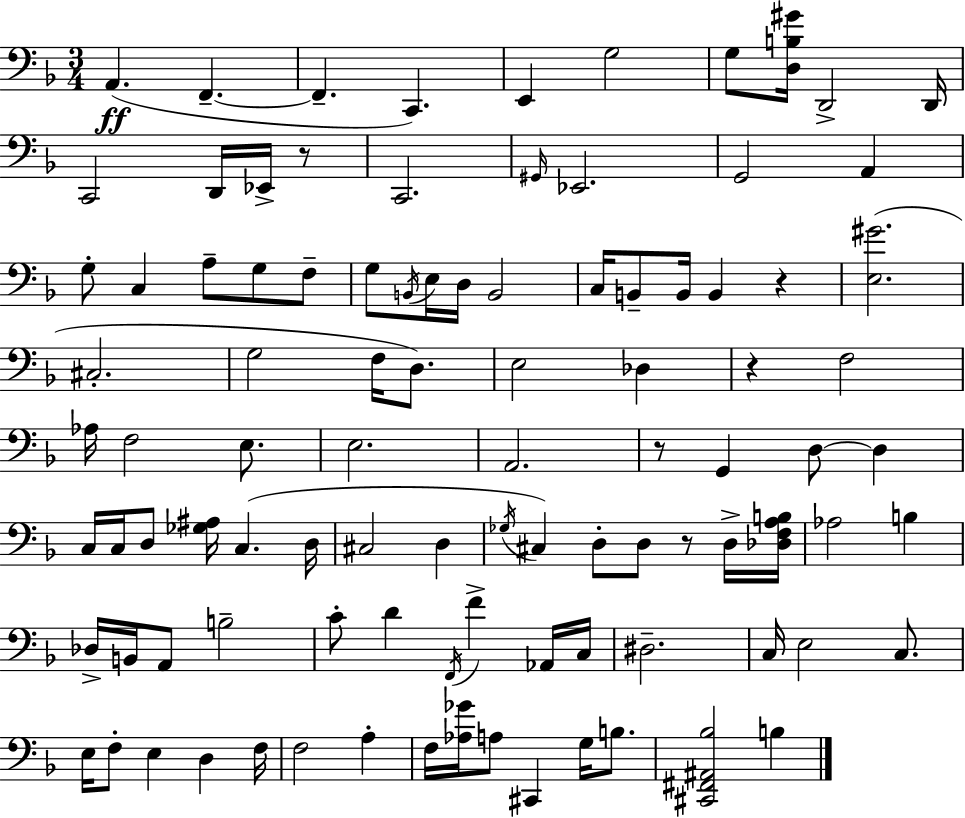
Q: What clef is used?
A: bass